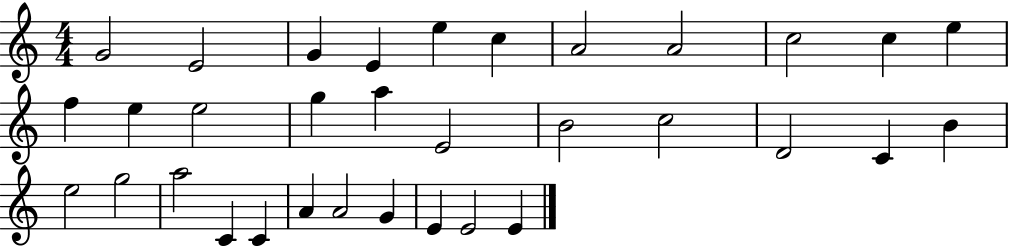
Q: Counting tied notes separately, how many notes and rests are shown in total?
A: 33